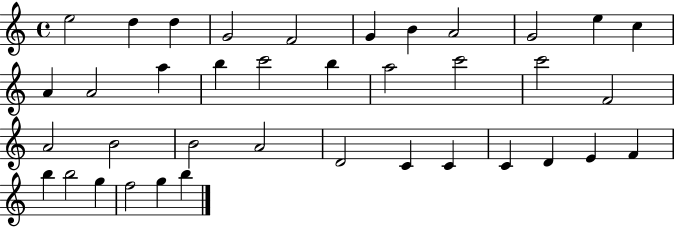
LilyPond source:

{
  \clef treble
  \time 4/4
  \defaultTimeSignature
  \key c \major
  e''2 d''4 d''4 | g'2 f'2 | g'4 b'4 a'2 | g'2 e''4 c''4 | \break a'4 a'2 a''4 | b''4 c'''2 b''4 | a''2 c'''2 | c'''2 f'2 | \break a'2 b'2 | b'2 a'2 | d'2 c'4 c'4 | c'4 d'4 e'4 f'4 | \break b''4 b''2 g''4 | f''2 g''4 b''4 | \bar "|."
}